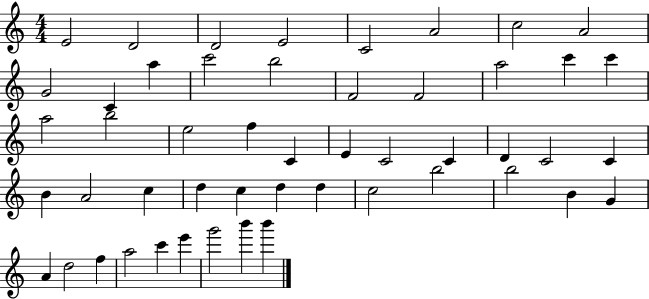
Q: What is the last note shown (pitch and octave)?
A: B6